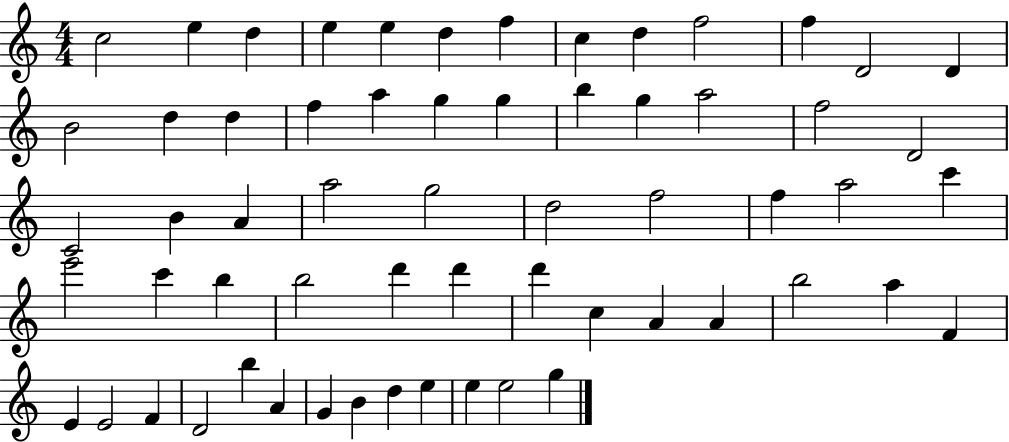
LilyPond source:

{
  \clef treble
  \numericTimeSignature
  \time 4/4
  \key c \major
  c''2 e''4 d''4 | e''4 e''4 d''4 f''4 | c''4 d''4 f''2 | f''4 d'2 d'4 | \break b'2 d''4 d''4 | f''4 a''4 g''4 g''4 | b''4 g''4 a''2 | f''2 d'2 | \break c'2 b'4 a'4 | a''2 g''2 | d''2 f''2 | f''4 a''2 c'''4 | \break e'''2 c'''4 b''4 | b''2 d'''4 d'''4 | d'''4 c''4 a'4 a'4 | b''2 a''4 f'4 | \break e'4 e'2 f'4 | d'2 b''4 a'4 | g'4 b'4 d''4 e''4 | e''4 e''2 g''4 | \break \bar "|."
}